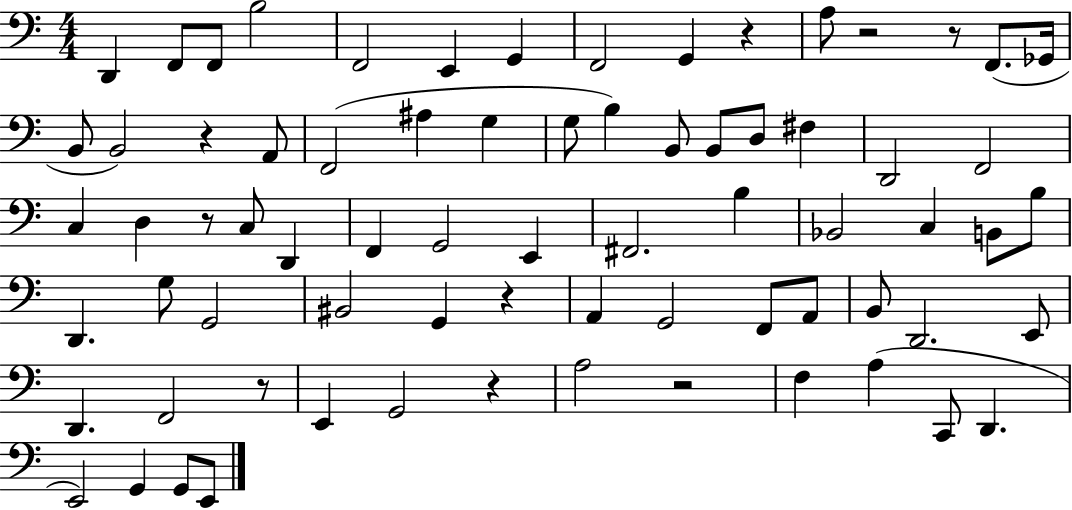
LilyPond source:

{
  \clef bass
  \numericTimeSignature
  \time 4/4
  \key c \major
  d,4 f,8 f,8 b2 | f,2 e,4 g,4 | f,2 g,4 r4 | a8 r2 r8 f,8.( ges,16 | \break b,8 b,2) r4 a,8 | f,2( ais4 g4 | g8 b4) b,8 b,8 d8 fis4 | d,2 f,2 | \break c4 d4 r8 c8 d,4 | f,4 g,2 e,4 | fis,2. b4 | bes,2 c4 b,8 b8 | \break d,4. g8 g,2 | bis,2 g,4 r4 | a,4 g,2 f,8 a,8 | b,8 d,2. e,8 | \break d,4. f,2 r8 | e,4 g,2 r4 | a2 r2 | f4 a4( c,8 d,4. | \break e,2) g,4 g,8 e,8 | \bar "|."
}